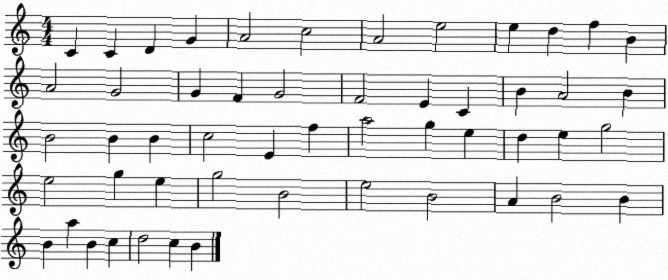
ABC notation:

X:1
T:
M:4/4
L:1/8
K:C
C2 C2 D2 G2 | A4 c4 | A4 e4 | e2 d2 f2 B2 |
A4 G4 | G2 F2 G4 | F4 E2 C2 | B2 A4 B2 |
B4 B2 B2 | c4 E2 f2 | a4 g2 e2 | d2 e2 g4 |
e4 g2 e2 | g4 B4 | e4 B4 | A2 B4 B2 |
B2 a2 B2 c2 | d4 c2 B2 |]